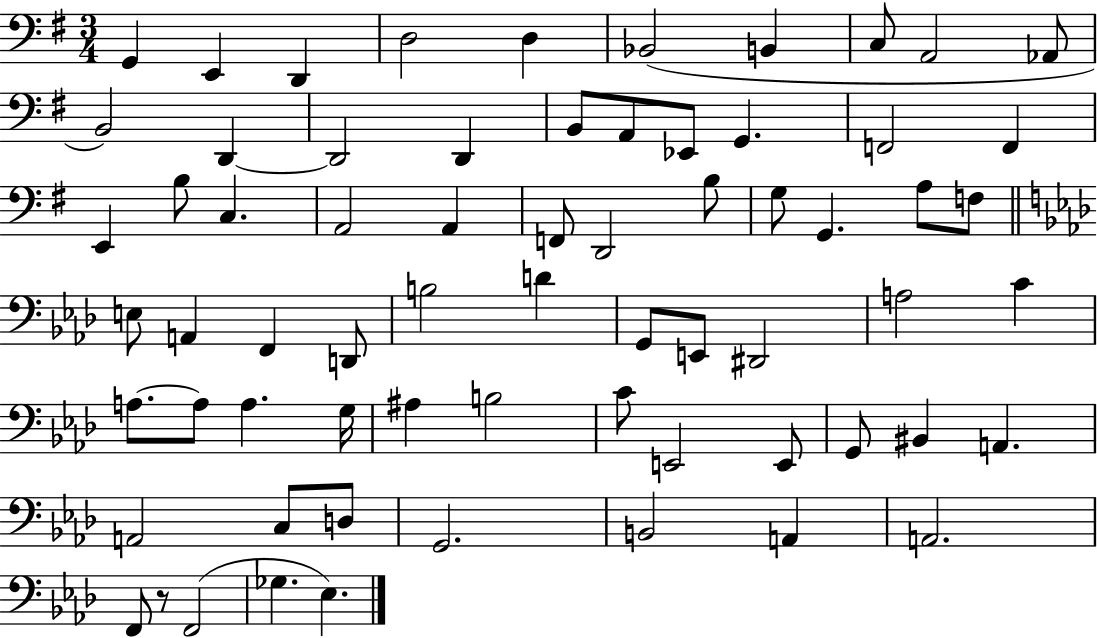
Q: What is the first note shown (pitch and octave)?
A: G2